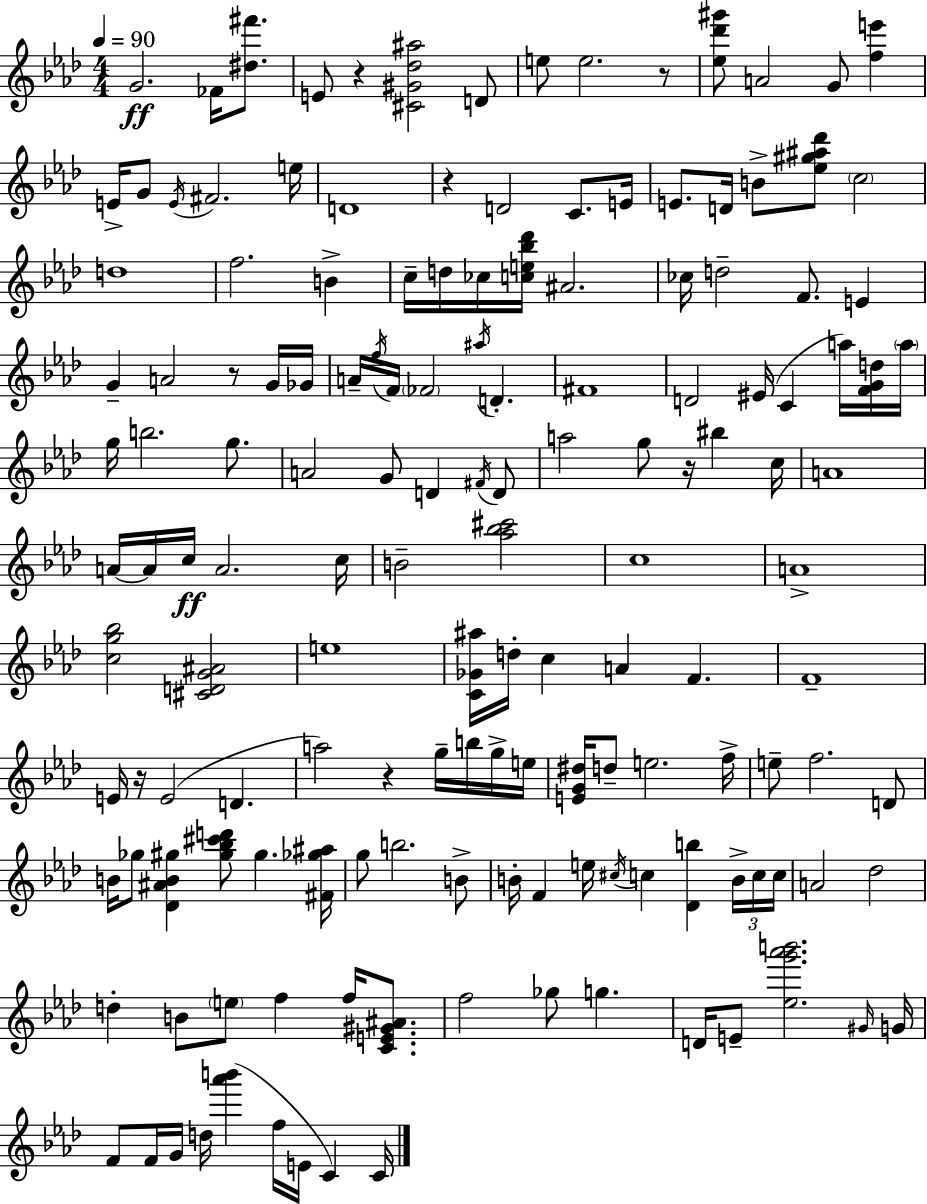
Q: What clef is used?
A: treble